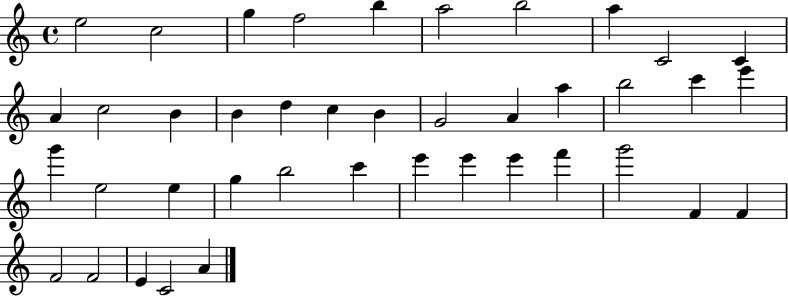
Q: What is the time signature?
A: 4/4